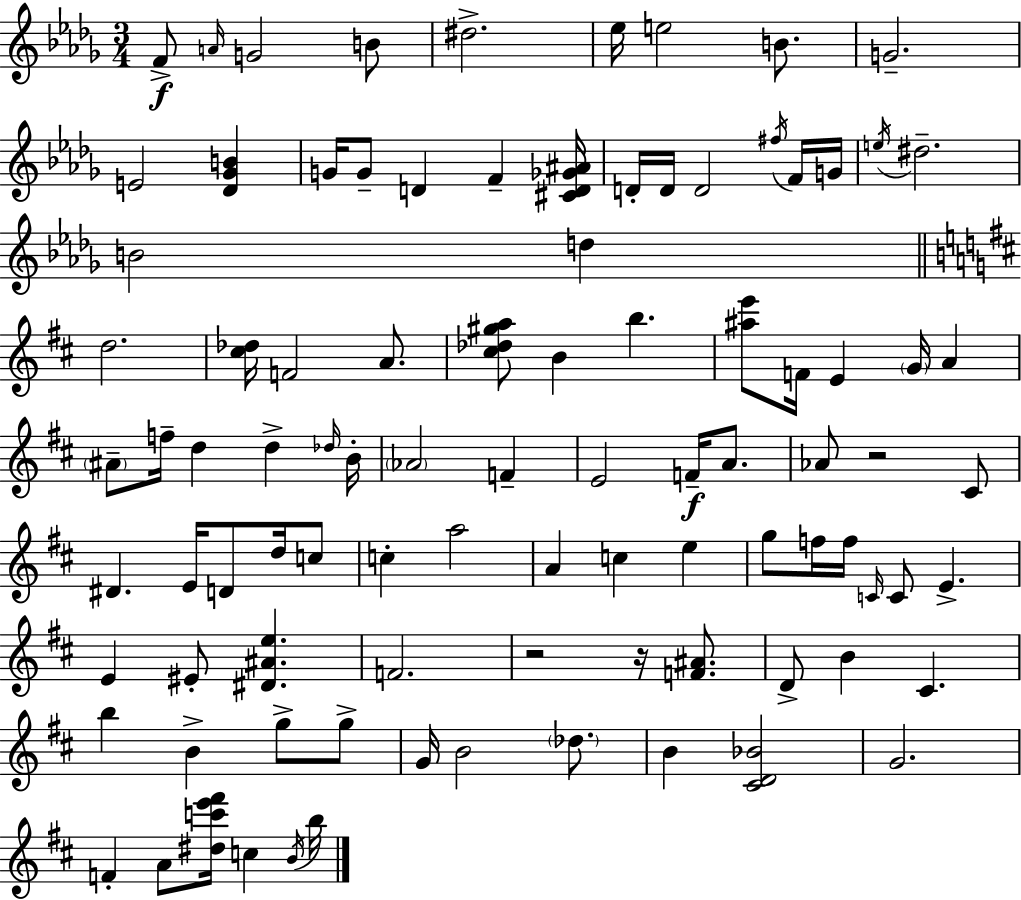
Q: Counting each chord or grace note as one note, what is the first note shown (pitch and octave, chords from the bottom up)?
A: F4